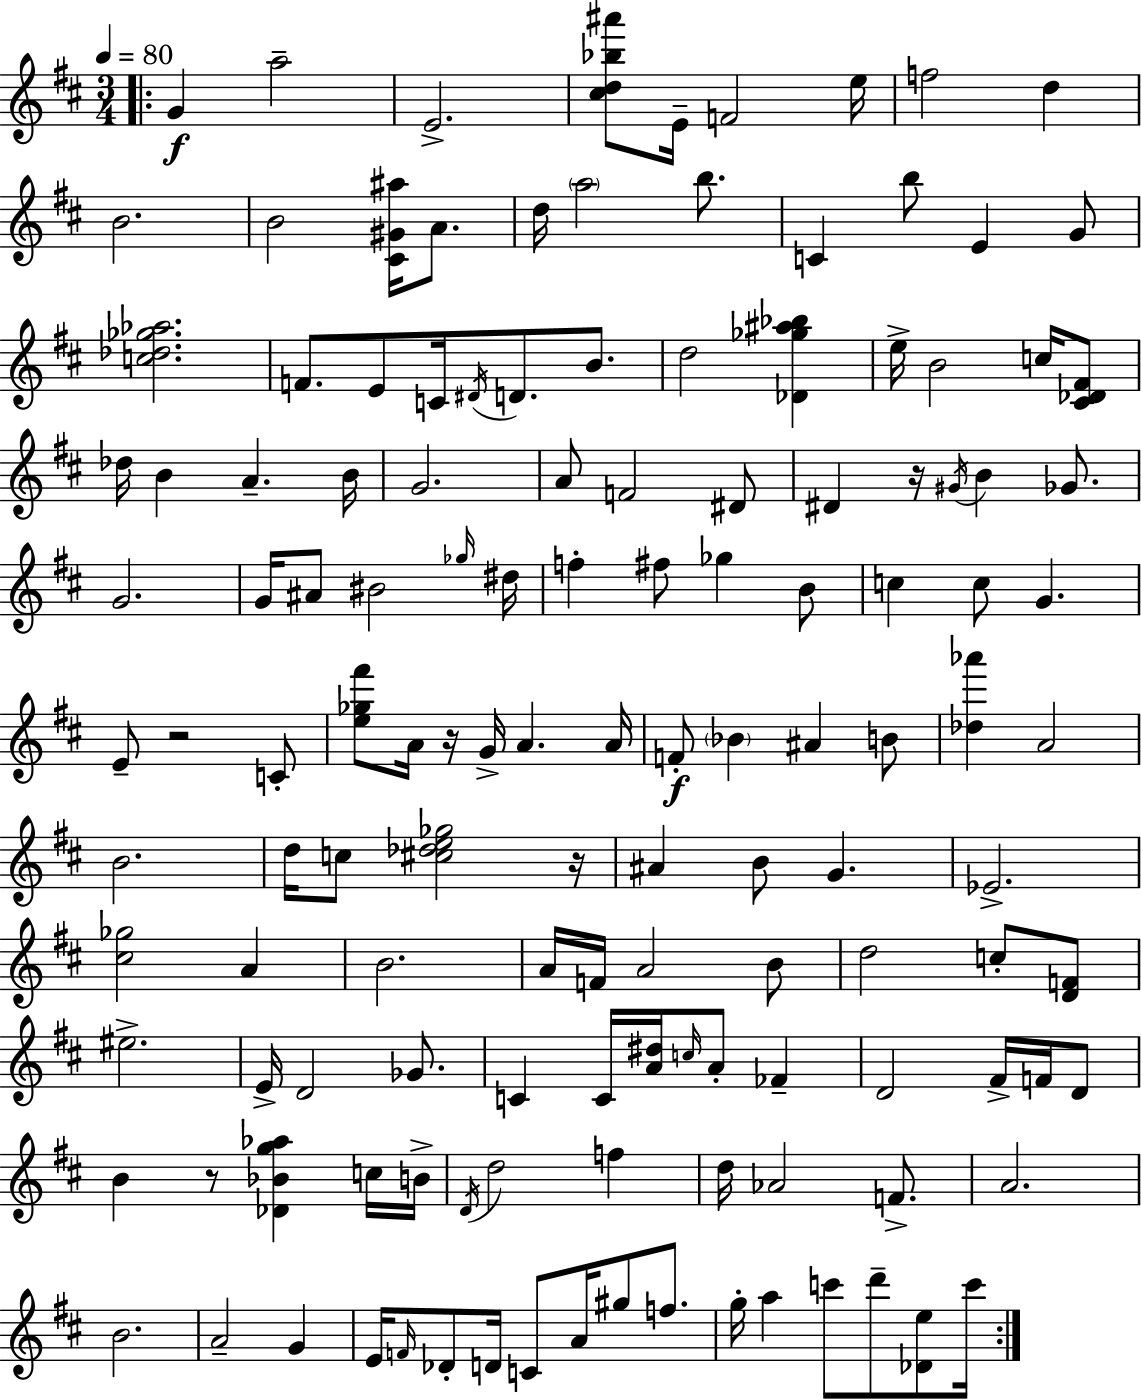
G4/q A5/h E4/h. [C#5,D5,Bb5,A#6]/e E4/s F4/h E5/s F5/h D5/q B4/h. B4/h [C#4,G#4,A#5]/s A4/e. D5/s A5/h B5/e. C4/q B5/e E4/q G4/e [C5,Db5,Gb5,Ab5]/h. F4/e. E4/e C4/s {D#4/s} D4/e. B4/e. D5/h [Db4,Gb5,A#5,Bb5]/q E5/s B4/h C5/s [C#4,Db4,F#4]/e Db5/s B4/q A4/q. B4/s G4/h. A4/e F4/h D#4/e D#4/q R/s {G#4/s} B4/q Gb4/e. G4/h. G4/s A#4/e B#4/h {Gb5/s} D#5/s F5/q F#5/e Gb5/q B4/e C5/q C5/e G4/q. E4/e R/h C4/e [E5,Gb5,F#6]/e A4/s R/s G4/s A4/q. A4/s F4/e Bb4/q A#4/q B4/e [Db5,Ab6]/q A4/h B4/h. D5/s C5/e [C#5,Db5,E5,Gb5]/h R/s A#4/q B4/e G4/q. Eb4/h. [C#5,Gb5]/h A4/q B4/h. A4/s F4/s A4/h B4/e D5/h C5/e [D4,F4]/e E#5/h. E4/s D4/h Gb4/e. C4/q C4/s [A4,D#5]/s {C5/s} A4/e Fb4/q D4/h F#4/s F4/s D4/e B4/q R/e [Db4,Bb4,G5,Ab5]/q C5/s B4/s {D4/s} D5/h F5/q D5/s Ab4/h F4/e. A4/h. B4/h. A4/h G4/q E4/s {F4/s} Db4/e D4/s C4/e A4/s G#5/e F5/e. G5/s A5/q C6/e D6/e [Db4,E5]/e C6/s